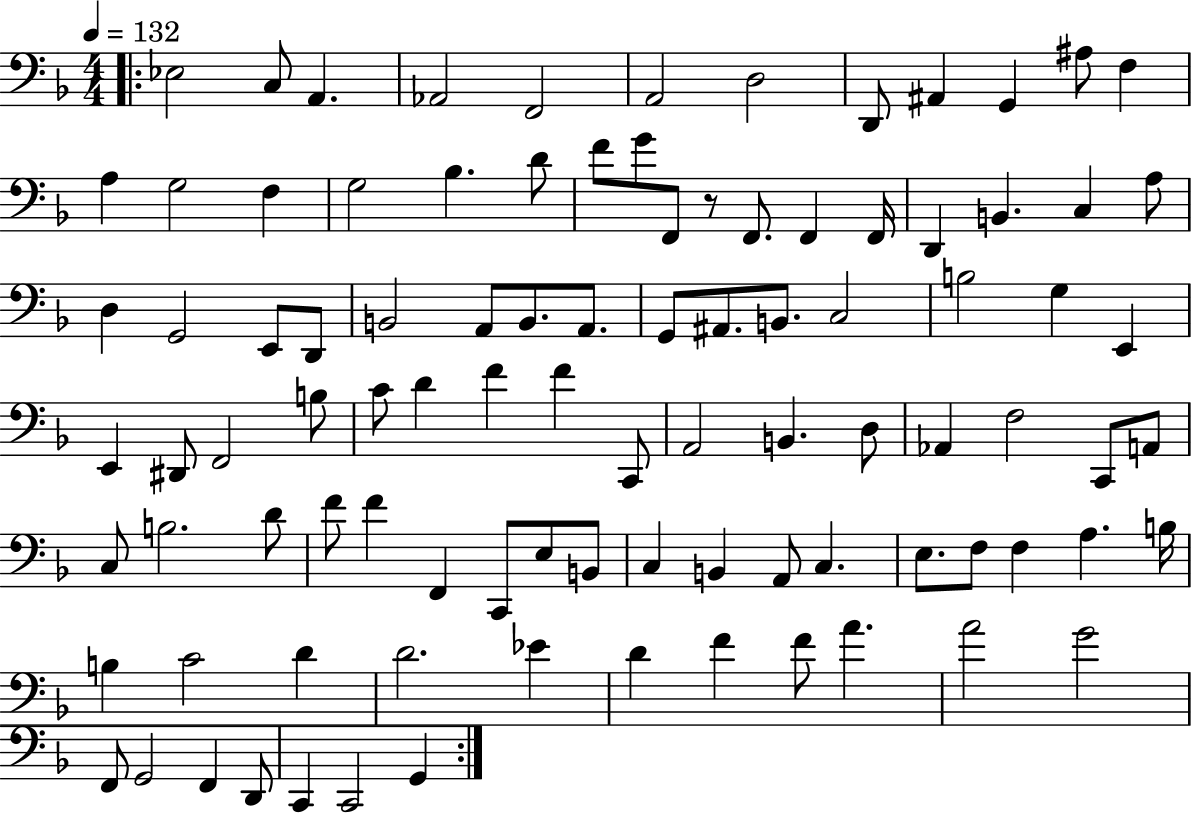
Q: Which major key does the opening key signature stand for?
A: F major